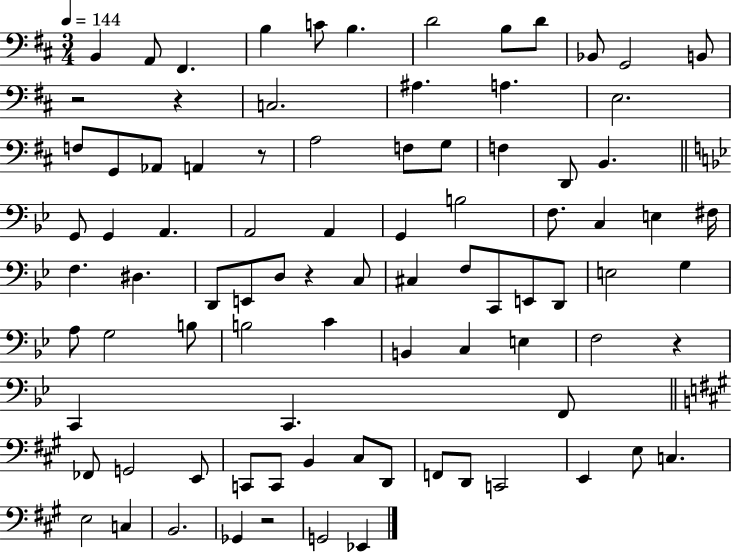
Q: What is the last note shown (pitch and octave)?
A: Eb2